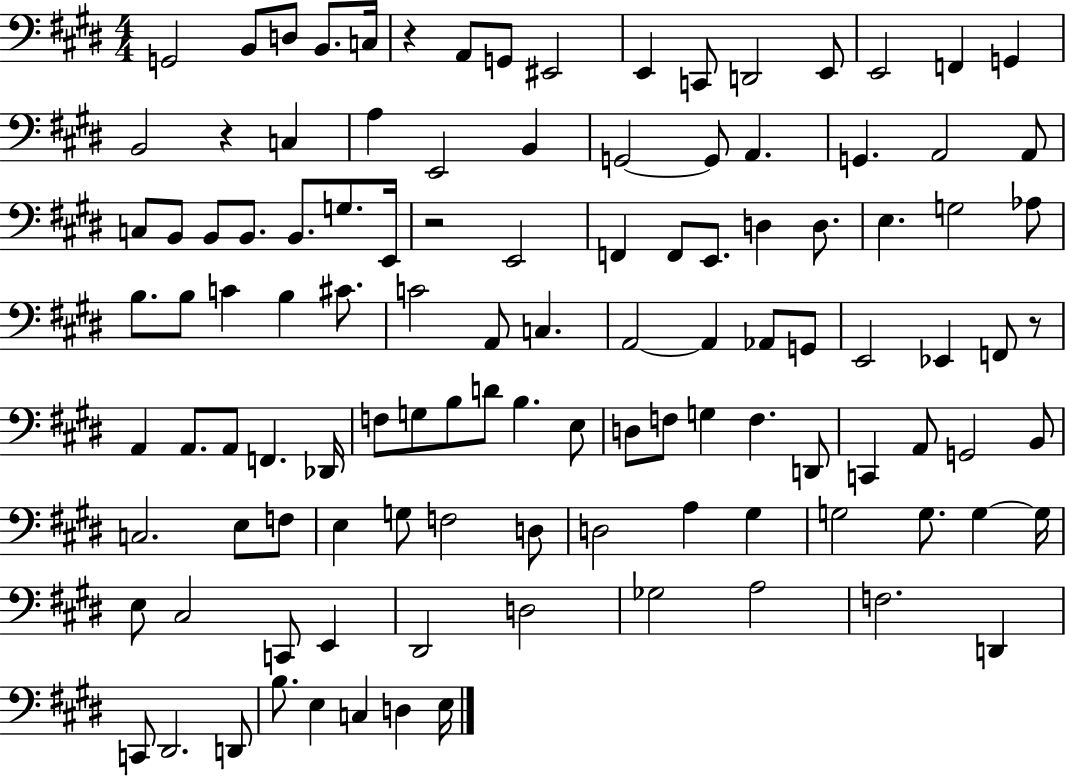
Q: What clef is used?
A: bass